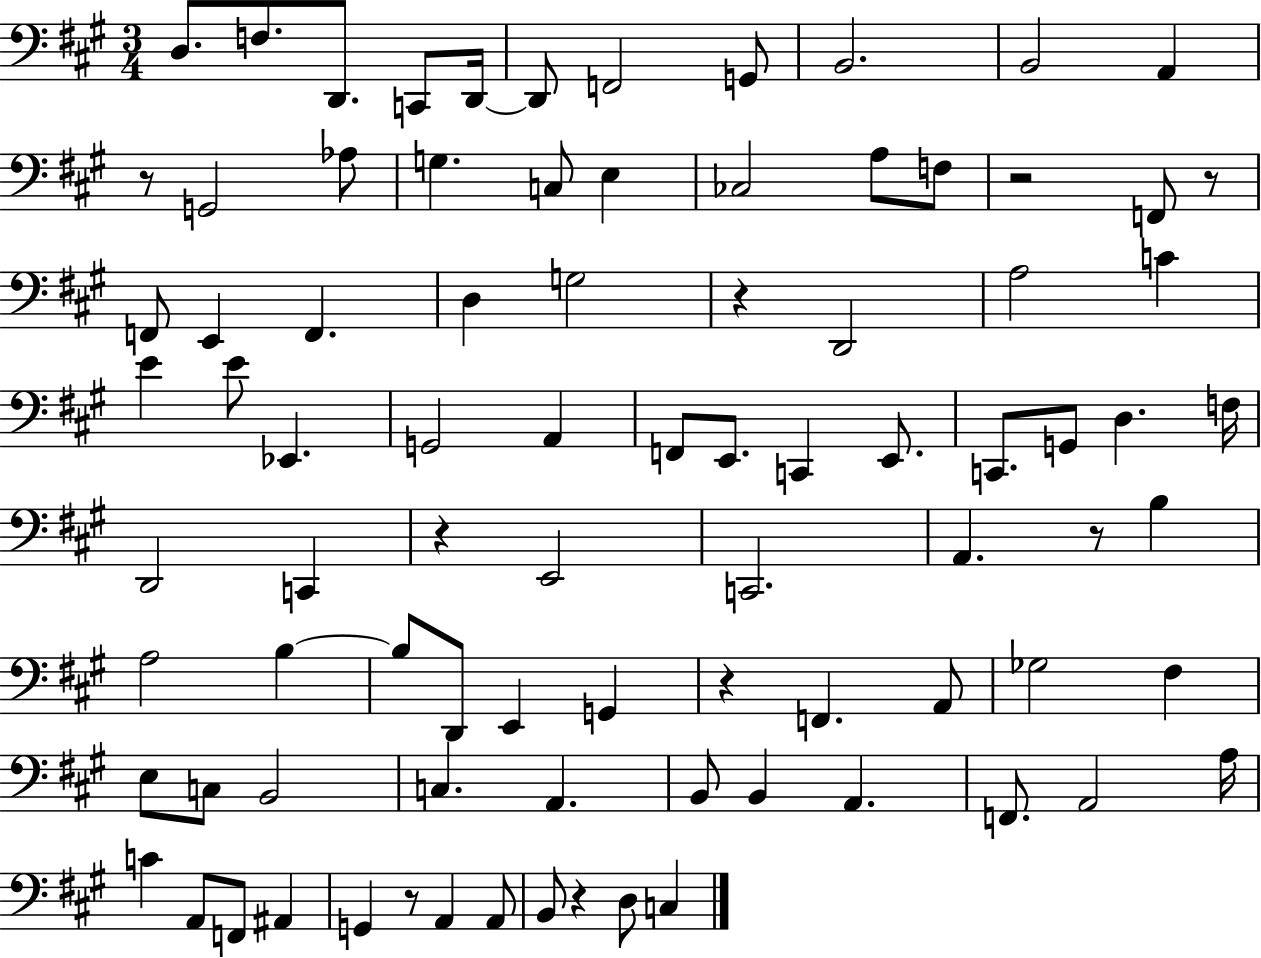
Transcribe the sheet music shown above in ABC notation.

X:1
T:
M:3/4
L:1/8
K:A clef=bass
D,3/2 =F,3/2 D,,3/2 =C,, D,,/2- | D,, =F,,4 =G,, | B,,6 | B,,4 A,,2 |
z =G,,4 _A, | =G,3 =C, E,2 | _C,4 A, =F, | z4 =F,, z |
=F,, E,,2 =F,,3 | D,2 =G,4 | z2 D,,4 | A,4 =C2 |
E2 E _E,,3 | =G,,4 A,,2 | =F,, E,,3/2 =C,,2 E,,3/2 | =C,,3/2 =G,, D,3 =F,/2 |
D,,4 =C,,2 | z2 E,,4 | =C,,6 | A,,3 z B,2 |
A,4 B,2- | B, D,, E,,2 =G,,2 | z2 =F,,3 A,, | _G,4 F,2 |
E, =C, B,,4 | =C,3 A,,3 | B,, B,,2 A,,3 | =F,,3/2 A,,4 A,/2 |
=C2 A,, =F,, ^A,,2 | =G,,2 z A,,2 A,, | B,, z2 D, =C,2 |]